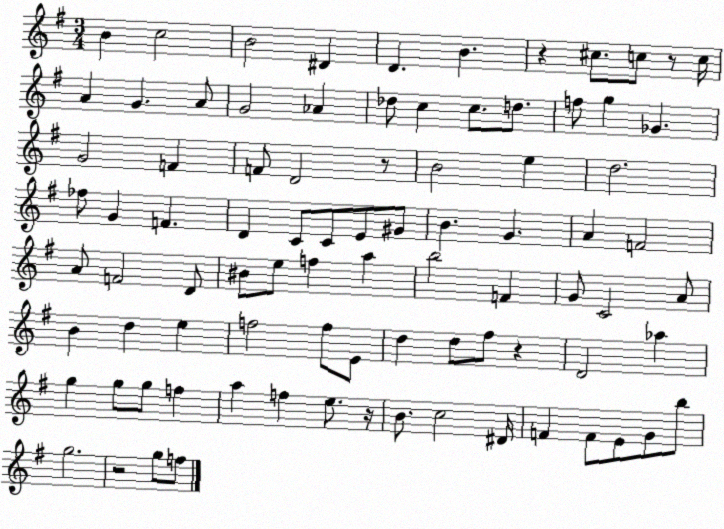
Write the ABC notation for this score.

X:1
T:
M:3/4
L:1/8
K:G
B2 c4 | B4 ^D2 | D3 B3 | z2 ^c3/2 =c z =c/2 |
A2 G3 A | G4 _A2 | _d c2 c3/2 =d3/2 | =f g2 _G3 |
G4 =F2 | =F D4 z | B4 e2 | d6 |
_f G2 =F3 | D2 C C E ^G | B3 G3 | A2 =F4 |
A =F4 D | ^B e =f2 a2 | b4 =F2 | G C4 A |
B2 d2 e2 | =f4 =f E | d2 d f z2 | D4 _a2 |
g2 g g =f2 | a2 =f2 e3/2 z/2 | B3/2 c4 ^D/2 | =F2 =F E G b |
g6 | z4 g =f |]